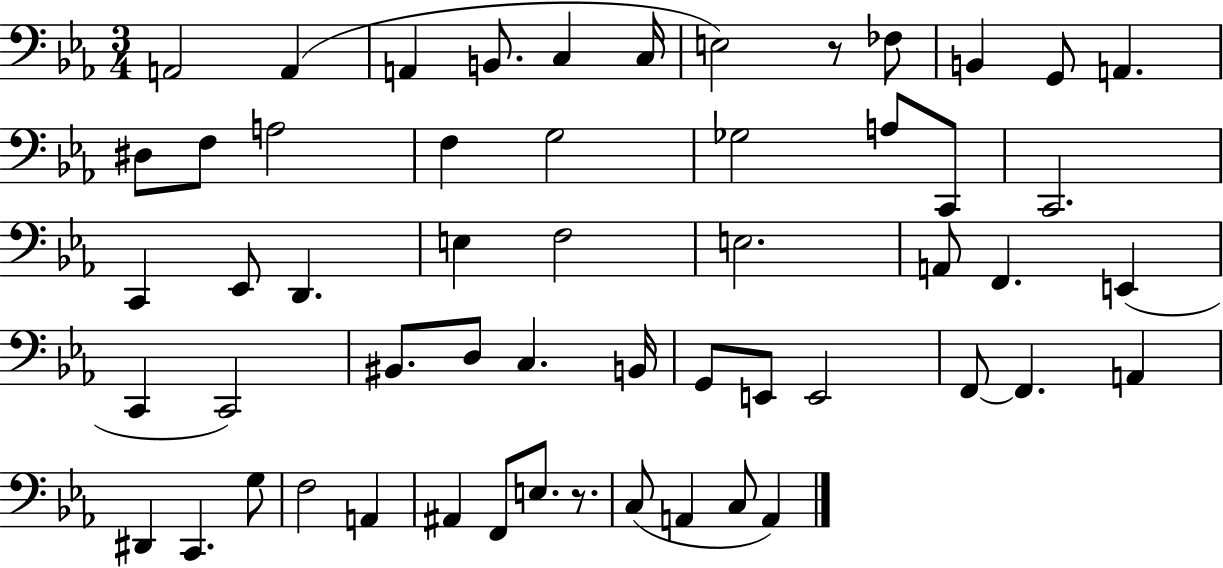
{
  \clef bass
  \numericTimeSignature
  \time 3/4
  \key ees \major
  a,2 a,4( | a,4 b,8. c4 c16 | e2) r8 fes8 | b,4 g,8 a,4. | \break dis8 f8 a2 | f4 g2 | ges2 a8 c,8 | c,2. | \break c,4 ees,8 d,4. | e4 f2 | e2. | a,8 f,4. e,4( | \break c,4 c,2) | bis,8. d8 c4. b,16 | g,8 e,8 e,2 | f,8~ f,4. a,4 | \break dis,4 c,4. g8 | f2 a,4 | ais,4 f,8 e8. r8. | c8( a,4 c8 a,4) | \break \bar "|."
}